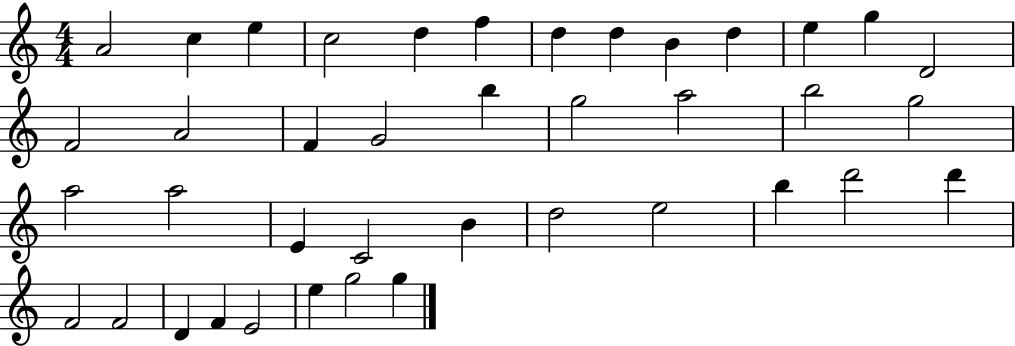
X:1
T:
M:4/4
L:1/8
K:C
A4 c2 e2 | c4 d2 f2 | d2 d2 B2 d2 | e2 g2 D4 |
F4 A4 | F2 G4 b2 | g4 a4 | b4 g4 |
a4 a4 | E2 C4 B2 | d4 e4 | b2 d'4 d'2 |
F4 F4 | D2 F2 E4 | e2 g4 g2 |]